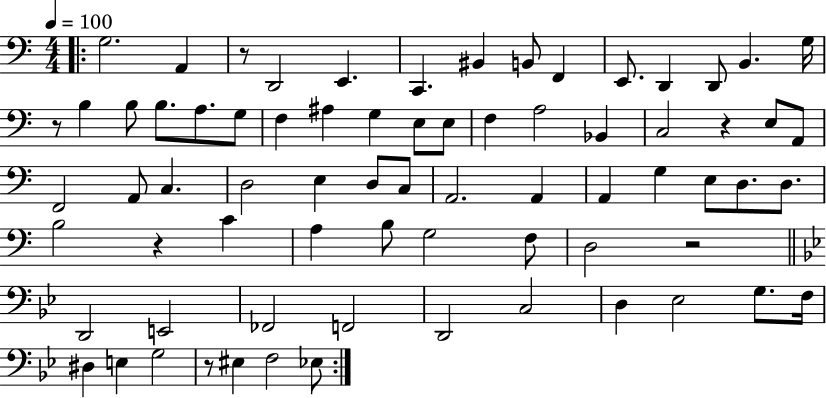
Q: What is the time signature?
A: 4/4